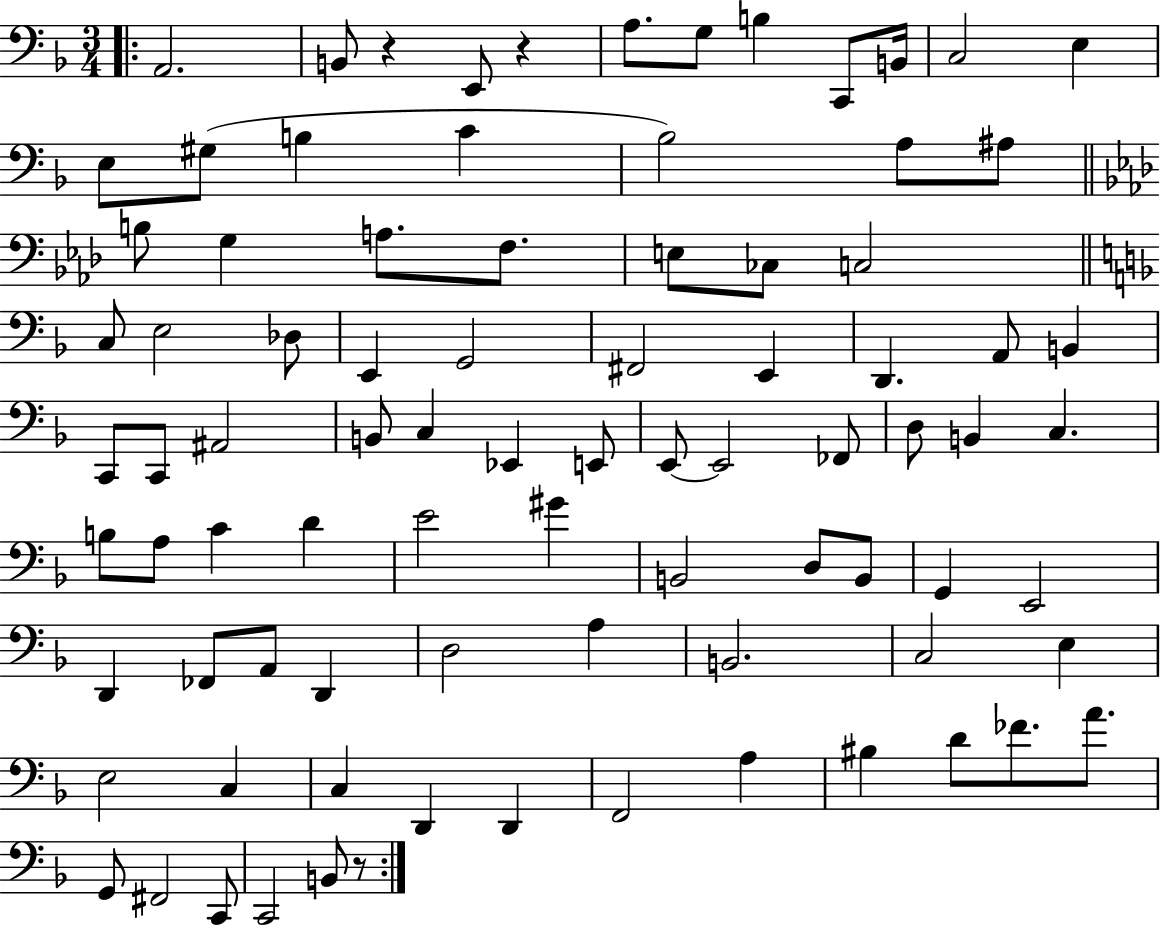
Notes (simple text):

A2/h. B2/e R/q E2/e R/q A3/e. G3/e B3/q C2/e B2/s C3/h E3/q E3/e G#3/e B3/q C4/q Bb3/h A3/e A#3/e B3/e G3/q A3/e. F3/e. E3/e Cb3/e C3/h C3/e E3/h Db3/e E2/q G2/h F#2/h E2/q D2/q. A2/e B2/q C2/e C2/e A#2/h B2/e C3/q Eb2/q E2/e E2/e E2/h Fb2/e D3/e B2/q C3/q. B3/e A3/e C4/q D4/q E4/h G#4/q B2/h D3/e B2/e G2/q E2/h D2/q Fb2/e A2/e D2/q D3/h A3/q B2/h. C3/h E3/q E3/h C3/q C3/q D2/q D2/q F2/h A3/q B#3/q D4/e Fb4/e. A4/e. G2/e F#2/h C2/e C2/h B2/e R/e